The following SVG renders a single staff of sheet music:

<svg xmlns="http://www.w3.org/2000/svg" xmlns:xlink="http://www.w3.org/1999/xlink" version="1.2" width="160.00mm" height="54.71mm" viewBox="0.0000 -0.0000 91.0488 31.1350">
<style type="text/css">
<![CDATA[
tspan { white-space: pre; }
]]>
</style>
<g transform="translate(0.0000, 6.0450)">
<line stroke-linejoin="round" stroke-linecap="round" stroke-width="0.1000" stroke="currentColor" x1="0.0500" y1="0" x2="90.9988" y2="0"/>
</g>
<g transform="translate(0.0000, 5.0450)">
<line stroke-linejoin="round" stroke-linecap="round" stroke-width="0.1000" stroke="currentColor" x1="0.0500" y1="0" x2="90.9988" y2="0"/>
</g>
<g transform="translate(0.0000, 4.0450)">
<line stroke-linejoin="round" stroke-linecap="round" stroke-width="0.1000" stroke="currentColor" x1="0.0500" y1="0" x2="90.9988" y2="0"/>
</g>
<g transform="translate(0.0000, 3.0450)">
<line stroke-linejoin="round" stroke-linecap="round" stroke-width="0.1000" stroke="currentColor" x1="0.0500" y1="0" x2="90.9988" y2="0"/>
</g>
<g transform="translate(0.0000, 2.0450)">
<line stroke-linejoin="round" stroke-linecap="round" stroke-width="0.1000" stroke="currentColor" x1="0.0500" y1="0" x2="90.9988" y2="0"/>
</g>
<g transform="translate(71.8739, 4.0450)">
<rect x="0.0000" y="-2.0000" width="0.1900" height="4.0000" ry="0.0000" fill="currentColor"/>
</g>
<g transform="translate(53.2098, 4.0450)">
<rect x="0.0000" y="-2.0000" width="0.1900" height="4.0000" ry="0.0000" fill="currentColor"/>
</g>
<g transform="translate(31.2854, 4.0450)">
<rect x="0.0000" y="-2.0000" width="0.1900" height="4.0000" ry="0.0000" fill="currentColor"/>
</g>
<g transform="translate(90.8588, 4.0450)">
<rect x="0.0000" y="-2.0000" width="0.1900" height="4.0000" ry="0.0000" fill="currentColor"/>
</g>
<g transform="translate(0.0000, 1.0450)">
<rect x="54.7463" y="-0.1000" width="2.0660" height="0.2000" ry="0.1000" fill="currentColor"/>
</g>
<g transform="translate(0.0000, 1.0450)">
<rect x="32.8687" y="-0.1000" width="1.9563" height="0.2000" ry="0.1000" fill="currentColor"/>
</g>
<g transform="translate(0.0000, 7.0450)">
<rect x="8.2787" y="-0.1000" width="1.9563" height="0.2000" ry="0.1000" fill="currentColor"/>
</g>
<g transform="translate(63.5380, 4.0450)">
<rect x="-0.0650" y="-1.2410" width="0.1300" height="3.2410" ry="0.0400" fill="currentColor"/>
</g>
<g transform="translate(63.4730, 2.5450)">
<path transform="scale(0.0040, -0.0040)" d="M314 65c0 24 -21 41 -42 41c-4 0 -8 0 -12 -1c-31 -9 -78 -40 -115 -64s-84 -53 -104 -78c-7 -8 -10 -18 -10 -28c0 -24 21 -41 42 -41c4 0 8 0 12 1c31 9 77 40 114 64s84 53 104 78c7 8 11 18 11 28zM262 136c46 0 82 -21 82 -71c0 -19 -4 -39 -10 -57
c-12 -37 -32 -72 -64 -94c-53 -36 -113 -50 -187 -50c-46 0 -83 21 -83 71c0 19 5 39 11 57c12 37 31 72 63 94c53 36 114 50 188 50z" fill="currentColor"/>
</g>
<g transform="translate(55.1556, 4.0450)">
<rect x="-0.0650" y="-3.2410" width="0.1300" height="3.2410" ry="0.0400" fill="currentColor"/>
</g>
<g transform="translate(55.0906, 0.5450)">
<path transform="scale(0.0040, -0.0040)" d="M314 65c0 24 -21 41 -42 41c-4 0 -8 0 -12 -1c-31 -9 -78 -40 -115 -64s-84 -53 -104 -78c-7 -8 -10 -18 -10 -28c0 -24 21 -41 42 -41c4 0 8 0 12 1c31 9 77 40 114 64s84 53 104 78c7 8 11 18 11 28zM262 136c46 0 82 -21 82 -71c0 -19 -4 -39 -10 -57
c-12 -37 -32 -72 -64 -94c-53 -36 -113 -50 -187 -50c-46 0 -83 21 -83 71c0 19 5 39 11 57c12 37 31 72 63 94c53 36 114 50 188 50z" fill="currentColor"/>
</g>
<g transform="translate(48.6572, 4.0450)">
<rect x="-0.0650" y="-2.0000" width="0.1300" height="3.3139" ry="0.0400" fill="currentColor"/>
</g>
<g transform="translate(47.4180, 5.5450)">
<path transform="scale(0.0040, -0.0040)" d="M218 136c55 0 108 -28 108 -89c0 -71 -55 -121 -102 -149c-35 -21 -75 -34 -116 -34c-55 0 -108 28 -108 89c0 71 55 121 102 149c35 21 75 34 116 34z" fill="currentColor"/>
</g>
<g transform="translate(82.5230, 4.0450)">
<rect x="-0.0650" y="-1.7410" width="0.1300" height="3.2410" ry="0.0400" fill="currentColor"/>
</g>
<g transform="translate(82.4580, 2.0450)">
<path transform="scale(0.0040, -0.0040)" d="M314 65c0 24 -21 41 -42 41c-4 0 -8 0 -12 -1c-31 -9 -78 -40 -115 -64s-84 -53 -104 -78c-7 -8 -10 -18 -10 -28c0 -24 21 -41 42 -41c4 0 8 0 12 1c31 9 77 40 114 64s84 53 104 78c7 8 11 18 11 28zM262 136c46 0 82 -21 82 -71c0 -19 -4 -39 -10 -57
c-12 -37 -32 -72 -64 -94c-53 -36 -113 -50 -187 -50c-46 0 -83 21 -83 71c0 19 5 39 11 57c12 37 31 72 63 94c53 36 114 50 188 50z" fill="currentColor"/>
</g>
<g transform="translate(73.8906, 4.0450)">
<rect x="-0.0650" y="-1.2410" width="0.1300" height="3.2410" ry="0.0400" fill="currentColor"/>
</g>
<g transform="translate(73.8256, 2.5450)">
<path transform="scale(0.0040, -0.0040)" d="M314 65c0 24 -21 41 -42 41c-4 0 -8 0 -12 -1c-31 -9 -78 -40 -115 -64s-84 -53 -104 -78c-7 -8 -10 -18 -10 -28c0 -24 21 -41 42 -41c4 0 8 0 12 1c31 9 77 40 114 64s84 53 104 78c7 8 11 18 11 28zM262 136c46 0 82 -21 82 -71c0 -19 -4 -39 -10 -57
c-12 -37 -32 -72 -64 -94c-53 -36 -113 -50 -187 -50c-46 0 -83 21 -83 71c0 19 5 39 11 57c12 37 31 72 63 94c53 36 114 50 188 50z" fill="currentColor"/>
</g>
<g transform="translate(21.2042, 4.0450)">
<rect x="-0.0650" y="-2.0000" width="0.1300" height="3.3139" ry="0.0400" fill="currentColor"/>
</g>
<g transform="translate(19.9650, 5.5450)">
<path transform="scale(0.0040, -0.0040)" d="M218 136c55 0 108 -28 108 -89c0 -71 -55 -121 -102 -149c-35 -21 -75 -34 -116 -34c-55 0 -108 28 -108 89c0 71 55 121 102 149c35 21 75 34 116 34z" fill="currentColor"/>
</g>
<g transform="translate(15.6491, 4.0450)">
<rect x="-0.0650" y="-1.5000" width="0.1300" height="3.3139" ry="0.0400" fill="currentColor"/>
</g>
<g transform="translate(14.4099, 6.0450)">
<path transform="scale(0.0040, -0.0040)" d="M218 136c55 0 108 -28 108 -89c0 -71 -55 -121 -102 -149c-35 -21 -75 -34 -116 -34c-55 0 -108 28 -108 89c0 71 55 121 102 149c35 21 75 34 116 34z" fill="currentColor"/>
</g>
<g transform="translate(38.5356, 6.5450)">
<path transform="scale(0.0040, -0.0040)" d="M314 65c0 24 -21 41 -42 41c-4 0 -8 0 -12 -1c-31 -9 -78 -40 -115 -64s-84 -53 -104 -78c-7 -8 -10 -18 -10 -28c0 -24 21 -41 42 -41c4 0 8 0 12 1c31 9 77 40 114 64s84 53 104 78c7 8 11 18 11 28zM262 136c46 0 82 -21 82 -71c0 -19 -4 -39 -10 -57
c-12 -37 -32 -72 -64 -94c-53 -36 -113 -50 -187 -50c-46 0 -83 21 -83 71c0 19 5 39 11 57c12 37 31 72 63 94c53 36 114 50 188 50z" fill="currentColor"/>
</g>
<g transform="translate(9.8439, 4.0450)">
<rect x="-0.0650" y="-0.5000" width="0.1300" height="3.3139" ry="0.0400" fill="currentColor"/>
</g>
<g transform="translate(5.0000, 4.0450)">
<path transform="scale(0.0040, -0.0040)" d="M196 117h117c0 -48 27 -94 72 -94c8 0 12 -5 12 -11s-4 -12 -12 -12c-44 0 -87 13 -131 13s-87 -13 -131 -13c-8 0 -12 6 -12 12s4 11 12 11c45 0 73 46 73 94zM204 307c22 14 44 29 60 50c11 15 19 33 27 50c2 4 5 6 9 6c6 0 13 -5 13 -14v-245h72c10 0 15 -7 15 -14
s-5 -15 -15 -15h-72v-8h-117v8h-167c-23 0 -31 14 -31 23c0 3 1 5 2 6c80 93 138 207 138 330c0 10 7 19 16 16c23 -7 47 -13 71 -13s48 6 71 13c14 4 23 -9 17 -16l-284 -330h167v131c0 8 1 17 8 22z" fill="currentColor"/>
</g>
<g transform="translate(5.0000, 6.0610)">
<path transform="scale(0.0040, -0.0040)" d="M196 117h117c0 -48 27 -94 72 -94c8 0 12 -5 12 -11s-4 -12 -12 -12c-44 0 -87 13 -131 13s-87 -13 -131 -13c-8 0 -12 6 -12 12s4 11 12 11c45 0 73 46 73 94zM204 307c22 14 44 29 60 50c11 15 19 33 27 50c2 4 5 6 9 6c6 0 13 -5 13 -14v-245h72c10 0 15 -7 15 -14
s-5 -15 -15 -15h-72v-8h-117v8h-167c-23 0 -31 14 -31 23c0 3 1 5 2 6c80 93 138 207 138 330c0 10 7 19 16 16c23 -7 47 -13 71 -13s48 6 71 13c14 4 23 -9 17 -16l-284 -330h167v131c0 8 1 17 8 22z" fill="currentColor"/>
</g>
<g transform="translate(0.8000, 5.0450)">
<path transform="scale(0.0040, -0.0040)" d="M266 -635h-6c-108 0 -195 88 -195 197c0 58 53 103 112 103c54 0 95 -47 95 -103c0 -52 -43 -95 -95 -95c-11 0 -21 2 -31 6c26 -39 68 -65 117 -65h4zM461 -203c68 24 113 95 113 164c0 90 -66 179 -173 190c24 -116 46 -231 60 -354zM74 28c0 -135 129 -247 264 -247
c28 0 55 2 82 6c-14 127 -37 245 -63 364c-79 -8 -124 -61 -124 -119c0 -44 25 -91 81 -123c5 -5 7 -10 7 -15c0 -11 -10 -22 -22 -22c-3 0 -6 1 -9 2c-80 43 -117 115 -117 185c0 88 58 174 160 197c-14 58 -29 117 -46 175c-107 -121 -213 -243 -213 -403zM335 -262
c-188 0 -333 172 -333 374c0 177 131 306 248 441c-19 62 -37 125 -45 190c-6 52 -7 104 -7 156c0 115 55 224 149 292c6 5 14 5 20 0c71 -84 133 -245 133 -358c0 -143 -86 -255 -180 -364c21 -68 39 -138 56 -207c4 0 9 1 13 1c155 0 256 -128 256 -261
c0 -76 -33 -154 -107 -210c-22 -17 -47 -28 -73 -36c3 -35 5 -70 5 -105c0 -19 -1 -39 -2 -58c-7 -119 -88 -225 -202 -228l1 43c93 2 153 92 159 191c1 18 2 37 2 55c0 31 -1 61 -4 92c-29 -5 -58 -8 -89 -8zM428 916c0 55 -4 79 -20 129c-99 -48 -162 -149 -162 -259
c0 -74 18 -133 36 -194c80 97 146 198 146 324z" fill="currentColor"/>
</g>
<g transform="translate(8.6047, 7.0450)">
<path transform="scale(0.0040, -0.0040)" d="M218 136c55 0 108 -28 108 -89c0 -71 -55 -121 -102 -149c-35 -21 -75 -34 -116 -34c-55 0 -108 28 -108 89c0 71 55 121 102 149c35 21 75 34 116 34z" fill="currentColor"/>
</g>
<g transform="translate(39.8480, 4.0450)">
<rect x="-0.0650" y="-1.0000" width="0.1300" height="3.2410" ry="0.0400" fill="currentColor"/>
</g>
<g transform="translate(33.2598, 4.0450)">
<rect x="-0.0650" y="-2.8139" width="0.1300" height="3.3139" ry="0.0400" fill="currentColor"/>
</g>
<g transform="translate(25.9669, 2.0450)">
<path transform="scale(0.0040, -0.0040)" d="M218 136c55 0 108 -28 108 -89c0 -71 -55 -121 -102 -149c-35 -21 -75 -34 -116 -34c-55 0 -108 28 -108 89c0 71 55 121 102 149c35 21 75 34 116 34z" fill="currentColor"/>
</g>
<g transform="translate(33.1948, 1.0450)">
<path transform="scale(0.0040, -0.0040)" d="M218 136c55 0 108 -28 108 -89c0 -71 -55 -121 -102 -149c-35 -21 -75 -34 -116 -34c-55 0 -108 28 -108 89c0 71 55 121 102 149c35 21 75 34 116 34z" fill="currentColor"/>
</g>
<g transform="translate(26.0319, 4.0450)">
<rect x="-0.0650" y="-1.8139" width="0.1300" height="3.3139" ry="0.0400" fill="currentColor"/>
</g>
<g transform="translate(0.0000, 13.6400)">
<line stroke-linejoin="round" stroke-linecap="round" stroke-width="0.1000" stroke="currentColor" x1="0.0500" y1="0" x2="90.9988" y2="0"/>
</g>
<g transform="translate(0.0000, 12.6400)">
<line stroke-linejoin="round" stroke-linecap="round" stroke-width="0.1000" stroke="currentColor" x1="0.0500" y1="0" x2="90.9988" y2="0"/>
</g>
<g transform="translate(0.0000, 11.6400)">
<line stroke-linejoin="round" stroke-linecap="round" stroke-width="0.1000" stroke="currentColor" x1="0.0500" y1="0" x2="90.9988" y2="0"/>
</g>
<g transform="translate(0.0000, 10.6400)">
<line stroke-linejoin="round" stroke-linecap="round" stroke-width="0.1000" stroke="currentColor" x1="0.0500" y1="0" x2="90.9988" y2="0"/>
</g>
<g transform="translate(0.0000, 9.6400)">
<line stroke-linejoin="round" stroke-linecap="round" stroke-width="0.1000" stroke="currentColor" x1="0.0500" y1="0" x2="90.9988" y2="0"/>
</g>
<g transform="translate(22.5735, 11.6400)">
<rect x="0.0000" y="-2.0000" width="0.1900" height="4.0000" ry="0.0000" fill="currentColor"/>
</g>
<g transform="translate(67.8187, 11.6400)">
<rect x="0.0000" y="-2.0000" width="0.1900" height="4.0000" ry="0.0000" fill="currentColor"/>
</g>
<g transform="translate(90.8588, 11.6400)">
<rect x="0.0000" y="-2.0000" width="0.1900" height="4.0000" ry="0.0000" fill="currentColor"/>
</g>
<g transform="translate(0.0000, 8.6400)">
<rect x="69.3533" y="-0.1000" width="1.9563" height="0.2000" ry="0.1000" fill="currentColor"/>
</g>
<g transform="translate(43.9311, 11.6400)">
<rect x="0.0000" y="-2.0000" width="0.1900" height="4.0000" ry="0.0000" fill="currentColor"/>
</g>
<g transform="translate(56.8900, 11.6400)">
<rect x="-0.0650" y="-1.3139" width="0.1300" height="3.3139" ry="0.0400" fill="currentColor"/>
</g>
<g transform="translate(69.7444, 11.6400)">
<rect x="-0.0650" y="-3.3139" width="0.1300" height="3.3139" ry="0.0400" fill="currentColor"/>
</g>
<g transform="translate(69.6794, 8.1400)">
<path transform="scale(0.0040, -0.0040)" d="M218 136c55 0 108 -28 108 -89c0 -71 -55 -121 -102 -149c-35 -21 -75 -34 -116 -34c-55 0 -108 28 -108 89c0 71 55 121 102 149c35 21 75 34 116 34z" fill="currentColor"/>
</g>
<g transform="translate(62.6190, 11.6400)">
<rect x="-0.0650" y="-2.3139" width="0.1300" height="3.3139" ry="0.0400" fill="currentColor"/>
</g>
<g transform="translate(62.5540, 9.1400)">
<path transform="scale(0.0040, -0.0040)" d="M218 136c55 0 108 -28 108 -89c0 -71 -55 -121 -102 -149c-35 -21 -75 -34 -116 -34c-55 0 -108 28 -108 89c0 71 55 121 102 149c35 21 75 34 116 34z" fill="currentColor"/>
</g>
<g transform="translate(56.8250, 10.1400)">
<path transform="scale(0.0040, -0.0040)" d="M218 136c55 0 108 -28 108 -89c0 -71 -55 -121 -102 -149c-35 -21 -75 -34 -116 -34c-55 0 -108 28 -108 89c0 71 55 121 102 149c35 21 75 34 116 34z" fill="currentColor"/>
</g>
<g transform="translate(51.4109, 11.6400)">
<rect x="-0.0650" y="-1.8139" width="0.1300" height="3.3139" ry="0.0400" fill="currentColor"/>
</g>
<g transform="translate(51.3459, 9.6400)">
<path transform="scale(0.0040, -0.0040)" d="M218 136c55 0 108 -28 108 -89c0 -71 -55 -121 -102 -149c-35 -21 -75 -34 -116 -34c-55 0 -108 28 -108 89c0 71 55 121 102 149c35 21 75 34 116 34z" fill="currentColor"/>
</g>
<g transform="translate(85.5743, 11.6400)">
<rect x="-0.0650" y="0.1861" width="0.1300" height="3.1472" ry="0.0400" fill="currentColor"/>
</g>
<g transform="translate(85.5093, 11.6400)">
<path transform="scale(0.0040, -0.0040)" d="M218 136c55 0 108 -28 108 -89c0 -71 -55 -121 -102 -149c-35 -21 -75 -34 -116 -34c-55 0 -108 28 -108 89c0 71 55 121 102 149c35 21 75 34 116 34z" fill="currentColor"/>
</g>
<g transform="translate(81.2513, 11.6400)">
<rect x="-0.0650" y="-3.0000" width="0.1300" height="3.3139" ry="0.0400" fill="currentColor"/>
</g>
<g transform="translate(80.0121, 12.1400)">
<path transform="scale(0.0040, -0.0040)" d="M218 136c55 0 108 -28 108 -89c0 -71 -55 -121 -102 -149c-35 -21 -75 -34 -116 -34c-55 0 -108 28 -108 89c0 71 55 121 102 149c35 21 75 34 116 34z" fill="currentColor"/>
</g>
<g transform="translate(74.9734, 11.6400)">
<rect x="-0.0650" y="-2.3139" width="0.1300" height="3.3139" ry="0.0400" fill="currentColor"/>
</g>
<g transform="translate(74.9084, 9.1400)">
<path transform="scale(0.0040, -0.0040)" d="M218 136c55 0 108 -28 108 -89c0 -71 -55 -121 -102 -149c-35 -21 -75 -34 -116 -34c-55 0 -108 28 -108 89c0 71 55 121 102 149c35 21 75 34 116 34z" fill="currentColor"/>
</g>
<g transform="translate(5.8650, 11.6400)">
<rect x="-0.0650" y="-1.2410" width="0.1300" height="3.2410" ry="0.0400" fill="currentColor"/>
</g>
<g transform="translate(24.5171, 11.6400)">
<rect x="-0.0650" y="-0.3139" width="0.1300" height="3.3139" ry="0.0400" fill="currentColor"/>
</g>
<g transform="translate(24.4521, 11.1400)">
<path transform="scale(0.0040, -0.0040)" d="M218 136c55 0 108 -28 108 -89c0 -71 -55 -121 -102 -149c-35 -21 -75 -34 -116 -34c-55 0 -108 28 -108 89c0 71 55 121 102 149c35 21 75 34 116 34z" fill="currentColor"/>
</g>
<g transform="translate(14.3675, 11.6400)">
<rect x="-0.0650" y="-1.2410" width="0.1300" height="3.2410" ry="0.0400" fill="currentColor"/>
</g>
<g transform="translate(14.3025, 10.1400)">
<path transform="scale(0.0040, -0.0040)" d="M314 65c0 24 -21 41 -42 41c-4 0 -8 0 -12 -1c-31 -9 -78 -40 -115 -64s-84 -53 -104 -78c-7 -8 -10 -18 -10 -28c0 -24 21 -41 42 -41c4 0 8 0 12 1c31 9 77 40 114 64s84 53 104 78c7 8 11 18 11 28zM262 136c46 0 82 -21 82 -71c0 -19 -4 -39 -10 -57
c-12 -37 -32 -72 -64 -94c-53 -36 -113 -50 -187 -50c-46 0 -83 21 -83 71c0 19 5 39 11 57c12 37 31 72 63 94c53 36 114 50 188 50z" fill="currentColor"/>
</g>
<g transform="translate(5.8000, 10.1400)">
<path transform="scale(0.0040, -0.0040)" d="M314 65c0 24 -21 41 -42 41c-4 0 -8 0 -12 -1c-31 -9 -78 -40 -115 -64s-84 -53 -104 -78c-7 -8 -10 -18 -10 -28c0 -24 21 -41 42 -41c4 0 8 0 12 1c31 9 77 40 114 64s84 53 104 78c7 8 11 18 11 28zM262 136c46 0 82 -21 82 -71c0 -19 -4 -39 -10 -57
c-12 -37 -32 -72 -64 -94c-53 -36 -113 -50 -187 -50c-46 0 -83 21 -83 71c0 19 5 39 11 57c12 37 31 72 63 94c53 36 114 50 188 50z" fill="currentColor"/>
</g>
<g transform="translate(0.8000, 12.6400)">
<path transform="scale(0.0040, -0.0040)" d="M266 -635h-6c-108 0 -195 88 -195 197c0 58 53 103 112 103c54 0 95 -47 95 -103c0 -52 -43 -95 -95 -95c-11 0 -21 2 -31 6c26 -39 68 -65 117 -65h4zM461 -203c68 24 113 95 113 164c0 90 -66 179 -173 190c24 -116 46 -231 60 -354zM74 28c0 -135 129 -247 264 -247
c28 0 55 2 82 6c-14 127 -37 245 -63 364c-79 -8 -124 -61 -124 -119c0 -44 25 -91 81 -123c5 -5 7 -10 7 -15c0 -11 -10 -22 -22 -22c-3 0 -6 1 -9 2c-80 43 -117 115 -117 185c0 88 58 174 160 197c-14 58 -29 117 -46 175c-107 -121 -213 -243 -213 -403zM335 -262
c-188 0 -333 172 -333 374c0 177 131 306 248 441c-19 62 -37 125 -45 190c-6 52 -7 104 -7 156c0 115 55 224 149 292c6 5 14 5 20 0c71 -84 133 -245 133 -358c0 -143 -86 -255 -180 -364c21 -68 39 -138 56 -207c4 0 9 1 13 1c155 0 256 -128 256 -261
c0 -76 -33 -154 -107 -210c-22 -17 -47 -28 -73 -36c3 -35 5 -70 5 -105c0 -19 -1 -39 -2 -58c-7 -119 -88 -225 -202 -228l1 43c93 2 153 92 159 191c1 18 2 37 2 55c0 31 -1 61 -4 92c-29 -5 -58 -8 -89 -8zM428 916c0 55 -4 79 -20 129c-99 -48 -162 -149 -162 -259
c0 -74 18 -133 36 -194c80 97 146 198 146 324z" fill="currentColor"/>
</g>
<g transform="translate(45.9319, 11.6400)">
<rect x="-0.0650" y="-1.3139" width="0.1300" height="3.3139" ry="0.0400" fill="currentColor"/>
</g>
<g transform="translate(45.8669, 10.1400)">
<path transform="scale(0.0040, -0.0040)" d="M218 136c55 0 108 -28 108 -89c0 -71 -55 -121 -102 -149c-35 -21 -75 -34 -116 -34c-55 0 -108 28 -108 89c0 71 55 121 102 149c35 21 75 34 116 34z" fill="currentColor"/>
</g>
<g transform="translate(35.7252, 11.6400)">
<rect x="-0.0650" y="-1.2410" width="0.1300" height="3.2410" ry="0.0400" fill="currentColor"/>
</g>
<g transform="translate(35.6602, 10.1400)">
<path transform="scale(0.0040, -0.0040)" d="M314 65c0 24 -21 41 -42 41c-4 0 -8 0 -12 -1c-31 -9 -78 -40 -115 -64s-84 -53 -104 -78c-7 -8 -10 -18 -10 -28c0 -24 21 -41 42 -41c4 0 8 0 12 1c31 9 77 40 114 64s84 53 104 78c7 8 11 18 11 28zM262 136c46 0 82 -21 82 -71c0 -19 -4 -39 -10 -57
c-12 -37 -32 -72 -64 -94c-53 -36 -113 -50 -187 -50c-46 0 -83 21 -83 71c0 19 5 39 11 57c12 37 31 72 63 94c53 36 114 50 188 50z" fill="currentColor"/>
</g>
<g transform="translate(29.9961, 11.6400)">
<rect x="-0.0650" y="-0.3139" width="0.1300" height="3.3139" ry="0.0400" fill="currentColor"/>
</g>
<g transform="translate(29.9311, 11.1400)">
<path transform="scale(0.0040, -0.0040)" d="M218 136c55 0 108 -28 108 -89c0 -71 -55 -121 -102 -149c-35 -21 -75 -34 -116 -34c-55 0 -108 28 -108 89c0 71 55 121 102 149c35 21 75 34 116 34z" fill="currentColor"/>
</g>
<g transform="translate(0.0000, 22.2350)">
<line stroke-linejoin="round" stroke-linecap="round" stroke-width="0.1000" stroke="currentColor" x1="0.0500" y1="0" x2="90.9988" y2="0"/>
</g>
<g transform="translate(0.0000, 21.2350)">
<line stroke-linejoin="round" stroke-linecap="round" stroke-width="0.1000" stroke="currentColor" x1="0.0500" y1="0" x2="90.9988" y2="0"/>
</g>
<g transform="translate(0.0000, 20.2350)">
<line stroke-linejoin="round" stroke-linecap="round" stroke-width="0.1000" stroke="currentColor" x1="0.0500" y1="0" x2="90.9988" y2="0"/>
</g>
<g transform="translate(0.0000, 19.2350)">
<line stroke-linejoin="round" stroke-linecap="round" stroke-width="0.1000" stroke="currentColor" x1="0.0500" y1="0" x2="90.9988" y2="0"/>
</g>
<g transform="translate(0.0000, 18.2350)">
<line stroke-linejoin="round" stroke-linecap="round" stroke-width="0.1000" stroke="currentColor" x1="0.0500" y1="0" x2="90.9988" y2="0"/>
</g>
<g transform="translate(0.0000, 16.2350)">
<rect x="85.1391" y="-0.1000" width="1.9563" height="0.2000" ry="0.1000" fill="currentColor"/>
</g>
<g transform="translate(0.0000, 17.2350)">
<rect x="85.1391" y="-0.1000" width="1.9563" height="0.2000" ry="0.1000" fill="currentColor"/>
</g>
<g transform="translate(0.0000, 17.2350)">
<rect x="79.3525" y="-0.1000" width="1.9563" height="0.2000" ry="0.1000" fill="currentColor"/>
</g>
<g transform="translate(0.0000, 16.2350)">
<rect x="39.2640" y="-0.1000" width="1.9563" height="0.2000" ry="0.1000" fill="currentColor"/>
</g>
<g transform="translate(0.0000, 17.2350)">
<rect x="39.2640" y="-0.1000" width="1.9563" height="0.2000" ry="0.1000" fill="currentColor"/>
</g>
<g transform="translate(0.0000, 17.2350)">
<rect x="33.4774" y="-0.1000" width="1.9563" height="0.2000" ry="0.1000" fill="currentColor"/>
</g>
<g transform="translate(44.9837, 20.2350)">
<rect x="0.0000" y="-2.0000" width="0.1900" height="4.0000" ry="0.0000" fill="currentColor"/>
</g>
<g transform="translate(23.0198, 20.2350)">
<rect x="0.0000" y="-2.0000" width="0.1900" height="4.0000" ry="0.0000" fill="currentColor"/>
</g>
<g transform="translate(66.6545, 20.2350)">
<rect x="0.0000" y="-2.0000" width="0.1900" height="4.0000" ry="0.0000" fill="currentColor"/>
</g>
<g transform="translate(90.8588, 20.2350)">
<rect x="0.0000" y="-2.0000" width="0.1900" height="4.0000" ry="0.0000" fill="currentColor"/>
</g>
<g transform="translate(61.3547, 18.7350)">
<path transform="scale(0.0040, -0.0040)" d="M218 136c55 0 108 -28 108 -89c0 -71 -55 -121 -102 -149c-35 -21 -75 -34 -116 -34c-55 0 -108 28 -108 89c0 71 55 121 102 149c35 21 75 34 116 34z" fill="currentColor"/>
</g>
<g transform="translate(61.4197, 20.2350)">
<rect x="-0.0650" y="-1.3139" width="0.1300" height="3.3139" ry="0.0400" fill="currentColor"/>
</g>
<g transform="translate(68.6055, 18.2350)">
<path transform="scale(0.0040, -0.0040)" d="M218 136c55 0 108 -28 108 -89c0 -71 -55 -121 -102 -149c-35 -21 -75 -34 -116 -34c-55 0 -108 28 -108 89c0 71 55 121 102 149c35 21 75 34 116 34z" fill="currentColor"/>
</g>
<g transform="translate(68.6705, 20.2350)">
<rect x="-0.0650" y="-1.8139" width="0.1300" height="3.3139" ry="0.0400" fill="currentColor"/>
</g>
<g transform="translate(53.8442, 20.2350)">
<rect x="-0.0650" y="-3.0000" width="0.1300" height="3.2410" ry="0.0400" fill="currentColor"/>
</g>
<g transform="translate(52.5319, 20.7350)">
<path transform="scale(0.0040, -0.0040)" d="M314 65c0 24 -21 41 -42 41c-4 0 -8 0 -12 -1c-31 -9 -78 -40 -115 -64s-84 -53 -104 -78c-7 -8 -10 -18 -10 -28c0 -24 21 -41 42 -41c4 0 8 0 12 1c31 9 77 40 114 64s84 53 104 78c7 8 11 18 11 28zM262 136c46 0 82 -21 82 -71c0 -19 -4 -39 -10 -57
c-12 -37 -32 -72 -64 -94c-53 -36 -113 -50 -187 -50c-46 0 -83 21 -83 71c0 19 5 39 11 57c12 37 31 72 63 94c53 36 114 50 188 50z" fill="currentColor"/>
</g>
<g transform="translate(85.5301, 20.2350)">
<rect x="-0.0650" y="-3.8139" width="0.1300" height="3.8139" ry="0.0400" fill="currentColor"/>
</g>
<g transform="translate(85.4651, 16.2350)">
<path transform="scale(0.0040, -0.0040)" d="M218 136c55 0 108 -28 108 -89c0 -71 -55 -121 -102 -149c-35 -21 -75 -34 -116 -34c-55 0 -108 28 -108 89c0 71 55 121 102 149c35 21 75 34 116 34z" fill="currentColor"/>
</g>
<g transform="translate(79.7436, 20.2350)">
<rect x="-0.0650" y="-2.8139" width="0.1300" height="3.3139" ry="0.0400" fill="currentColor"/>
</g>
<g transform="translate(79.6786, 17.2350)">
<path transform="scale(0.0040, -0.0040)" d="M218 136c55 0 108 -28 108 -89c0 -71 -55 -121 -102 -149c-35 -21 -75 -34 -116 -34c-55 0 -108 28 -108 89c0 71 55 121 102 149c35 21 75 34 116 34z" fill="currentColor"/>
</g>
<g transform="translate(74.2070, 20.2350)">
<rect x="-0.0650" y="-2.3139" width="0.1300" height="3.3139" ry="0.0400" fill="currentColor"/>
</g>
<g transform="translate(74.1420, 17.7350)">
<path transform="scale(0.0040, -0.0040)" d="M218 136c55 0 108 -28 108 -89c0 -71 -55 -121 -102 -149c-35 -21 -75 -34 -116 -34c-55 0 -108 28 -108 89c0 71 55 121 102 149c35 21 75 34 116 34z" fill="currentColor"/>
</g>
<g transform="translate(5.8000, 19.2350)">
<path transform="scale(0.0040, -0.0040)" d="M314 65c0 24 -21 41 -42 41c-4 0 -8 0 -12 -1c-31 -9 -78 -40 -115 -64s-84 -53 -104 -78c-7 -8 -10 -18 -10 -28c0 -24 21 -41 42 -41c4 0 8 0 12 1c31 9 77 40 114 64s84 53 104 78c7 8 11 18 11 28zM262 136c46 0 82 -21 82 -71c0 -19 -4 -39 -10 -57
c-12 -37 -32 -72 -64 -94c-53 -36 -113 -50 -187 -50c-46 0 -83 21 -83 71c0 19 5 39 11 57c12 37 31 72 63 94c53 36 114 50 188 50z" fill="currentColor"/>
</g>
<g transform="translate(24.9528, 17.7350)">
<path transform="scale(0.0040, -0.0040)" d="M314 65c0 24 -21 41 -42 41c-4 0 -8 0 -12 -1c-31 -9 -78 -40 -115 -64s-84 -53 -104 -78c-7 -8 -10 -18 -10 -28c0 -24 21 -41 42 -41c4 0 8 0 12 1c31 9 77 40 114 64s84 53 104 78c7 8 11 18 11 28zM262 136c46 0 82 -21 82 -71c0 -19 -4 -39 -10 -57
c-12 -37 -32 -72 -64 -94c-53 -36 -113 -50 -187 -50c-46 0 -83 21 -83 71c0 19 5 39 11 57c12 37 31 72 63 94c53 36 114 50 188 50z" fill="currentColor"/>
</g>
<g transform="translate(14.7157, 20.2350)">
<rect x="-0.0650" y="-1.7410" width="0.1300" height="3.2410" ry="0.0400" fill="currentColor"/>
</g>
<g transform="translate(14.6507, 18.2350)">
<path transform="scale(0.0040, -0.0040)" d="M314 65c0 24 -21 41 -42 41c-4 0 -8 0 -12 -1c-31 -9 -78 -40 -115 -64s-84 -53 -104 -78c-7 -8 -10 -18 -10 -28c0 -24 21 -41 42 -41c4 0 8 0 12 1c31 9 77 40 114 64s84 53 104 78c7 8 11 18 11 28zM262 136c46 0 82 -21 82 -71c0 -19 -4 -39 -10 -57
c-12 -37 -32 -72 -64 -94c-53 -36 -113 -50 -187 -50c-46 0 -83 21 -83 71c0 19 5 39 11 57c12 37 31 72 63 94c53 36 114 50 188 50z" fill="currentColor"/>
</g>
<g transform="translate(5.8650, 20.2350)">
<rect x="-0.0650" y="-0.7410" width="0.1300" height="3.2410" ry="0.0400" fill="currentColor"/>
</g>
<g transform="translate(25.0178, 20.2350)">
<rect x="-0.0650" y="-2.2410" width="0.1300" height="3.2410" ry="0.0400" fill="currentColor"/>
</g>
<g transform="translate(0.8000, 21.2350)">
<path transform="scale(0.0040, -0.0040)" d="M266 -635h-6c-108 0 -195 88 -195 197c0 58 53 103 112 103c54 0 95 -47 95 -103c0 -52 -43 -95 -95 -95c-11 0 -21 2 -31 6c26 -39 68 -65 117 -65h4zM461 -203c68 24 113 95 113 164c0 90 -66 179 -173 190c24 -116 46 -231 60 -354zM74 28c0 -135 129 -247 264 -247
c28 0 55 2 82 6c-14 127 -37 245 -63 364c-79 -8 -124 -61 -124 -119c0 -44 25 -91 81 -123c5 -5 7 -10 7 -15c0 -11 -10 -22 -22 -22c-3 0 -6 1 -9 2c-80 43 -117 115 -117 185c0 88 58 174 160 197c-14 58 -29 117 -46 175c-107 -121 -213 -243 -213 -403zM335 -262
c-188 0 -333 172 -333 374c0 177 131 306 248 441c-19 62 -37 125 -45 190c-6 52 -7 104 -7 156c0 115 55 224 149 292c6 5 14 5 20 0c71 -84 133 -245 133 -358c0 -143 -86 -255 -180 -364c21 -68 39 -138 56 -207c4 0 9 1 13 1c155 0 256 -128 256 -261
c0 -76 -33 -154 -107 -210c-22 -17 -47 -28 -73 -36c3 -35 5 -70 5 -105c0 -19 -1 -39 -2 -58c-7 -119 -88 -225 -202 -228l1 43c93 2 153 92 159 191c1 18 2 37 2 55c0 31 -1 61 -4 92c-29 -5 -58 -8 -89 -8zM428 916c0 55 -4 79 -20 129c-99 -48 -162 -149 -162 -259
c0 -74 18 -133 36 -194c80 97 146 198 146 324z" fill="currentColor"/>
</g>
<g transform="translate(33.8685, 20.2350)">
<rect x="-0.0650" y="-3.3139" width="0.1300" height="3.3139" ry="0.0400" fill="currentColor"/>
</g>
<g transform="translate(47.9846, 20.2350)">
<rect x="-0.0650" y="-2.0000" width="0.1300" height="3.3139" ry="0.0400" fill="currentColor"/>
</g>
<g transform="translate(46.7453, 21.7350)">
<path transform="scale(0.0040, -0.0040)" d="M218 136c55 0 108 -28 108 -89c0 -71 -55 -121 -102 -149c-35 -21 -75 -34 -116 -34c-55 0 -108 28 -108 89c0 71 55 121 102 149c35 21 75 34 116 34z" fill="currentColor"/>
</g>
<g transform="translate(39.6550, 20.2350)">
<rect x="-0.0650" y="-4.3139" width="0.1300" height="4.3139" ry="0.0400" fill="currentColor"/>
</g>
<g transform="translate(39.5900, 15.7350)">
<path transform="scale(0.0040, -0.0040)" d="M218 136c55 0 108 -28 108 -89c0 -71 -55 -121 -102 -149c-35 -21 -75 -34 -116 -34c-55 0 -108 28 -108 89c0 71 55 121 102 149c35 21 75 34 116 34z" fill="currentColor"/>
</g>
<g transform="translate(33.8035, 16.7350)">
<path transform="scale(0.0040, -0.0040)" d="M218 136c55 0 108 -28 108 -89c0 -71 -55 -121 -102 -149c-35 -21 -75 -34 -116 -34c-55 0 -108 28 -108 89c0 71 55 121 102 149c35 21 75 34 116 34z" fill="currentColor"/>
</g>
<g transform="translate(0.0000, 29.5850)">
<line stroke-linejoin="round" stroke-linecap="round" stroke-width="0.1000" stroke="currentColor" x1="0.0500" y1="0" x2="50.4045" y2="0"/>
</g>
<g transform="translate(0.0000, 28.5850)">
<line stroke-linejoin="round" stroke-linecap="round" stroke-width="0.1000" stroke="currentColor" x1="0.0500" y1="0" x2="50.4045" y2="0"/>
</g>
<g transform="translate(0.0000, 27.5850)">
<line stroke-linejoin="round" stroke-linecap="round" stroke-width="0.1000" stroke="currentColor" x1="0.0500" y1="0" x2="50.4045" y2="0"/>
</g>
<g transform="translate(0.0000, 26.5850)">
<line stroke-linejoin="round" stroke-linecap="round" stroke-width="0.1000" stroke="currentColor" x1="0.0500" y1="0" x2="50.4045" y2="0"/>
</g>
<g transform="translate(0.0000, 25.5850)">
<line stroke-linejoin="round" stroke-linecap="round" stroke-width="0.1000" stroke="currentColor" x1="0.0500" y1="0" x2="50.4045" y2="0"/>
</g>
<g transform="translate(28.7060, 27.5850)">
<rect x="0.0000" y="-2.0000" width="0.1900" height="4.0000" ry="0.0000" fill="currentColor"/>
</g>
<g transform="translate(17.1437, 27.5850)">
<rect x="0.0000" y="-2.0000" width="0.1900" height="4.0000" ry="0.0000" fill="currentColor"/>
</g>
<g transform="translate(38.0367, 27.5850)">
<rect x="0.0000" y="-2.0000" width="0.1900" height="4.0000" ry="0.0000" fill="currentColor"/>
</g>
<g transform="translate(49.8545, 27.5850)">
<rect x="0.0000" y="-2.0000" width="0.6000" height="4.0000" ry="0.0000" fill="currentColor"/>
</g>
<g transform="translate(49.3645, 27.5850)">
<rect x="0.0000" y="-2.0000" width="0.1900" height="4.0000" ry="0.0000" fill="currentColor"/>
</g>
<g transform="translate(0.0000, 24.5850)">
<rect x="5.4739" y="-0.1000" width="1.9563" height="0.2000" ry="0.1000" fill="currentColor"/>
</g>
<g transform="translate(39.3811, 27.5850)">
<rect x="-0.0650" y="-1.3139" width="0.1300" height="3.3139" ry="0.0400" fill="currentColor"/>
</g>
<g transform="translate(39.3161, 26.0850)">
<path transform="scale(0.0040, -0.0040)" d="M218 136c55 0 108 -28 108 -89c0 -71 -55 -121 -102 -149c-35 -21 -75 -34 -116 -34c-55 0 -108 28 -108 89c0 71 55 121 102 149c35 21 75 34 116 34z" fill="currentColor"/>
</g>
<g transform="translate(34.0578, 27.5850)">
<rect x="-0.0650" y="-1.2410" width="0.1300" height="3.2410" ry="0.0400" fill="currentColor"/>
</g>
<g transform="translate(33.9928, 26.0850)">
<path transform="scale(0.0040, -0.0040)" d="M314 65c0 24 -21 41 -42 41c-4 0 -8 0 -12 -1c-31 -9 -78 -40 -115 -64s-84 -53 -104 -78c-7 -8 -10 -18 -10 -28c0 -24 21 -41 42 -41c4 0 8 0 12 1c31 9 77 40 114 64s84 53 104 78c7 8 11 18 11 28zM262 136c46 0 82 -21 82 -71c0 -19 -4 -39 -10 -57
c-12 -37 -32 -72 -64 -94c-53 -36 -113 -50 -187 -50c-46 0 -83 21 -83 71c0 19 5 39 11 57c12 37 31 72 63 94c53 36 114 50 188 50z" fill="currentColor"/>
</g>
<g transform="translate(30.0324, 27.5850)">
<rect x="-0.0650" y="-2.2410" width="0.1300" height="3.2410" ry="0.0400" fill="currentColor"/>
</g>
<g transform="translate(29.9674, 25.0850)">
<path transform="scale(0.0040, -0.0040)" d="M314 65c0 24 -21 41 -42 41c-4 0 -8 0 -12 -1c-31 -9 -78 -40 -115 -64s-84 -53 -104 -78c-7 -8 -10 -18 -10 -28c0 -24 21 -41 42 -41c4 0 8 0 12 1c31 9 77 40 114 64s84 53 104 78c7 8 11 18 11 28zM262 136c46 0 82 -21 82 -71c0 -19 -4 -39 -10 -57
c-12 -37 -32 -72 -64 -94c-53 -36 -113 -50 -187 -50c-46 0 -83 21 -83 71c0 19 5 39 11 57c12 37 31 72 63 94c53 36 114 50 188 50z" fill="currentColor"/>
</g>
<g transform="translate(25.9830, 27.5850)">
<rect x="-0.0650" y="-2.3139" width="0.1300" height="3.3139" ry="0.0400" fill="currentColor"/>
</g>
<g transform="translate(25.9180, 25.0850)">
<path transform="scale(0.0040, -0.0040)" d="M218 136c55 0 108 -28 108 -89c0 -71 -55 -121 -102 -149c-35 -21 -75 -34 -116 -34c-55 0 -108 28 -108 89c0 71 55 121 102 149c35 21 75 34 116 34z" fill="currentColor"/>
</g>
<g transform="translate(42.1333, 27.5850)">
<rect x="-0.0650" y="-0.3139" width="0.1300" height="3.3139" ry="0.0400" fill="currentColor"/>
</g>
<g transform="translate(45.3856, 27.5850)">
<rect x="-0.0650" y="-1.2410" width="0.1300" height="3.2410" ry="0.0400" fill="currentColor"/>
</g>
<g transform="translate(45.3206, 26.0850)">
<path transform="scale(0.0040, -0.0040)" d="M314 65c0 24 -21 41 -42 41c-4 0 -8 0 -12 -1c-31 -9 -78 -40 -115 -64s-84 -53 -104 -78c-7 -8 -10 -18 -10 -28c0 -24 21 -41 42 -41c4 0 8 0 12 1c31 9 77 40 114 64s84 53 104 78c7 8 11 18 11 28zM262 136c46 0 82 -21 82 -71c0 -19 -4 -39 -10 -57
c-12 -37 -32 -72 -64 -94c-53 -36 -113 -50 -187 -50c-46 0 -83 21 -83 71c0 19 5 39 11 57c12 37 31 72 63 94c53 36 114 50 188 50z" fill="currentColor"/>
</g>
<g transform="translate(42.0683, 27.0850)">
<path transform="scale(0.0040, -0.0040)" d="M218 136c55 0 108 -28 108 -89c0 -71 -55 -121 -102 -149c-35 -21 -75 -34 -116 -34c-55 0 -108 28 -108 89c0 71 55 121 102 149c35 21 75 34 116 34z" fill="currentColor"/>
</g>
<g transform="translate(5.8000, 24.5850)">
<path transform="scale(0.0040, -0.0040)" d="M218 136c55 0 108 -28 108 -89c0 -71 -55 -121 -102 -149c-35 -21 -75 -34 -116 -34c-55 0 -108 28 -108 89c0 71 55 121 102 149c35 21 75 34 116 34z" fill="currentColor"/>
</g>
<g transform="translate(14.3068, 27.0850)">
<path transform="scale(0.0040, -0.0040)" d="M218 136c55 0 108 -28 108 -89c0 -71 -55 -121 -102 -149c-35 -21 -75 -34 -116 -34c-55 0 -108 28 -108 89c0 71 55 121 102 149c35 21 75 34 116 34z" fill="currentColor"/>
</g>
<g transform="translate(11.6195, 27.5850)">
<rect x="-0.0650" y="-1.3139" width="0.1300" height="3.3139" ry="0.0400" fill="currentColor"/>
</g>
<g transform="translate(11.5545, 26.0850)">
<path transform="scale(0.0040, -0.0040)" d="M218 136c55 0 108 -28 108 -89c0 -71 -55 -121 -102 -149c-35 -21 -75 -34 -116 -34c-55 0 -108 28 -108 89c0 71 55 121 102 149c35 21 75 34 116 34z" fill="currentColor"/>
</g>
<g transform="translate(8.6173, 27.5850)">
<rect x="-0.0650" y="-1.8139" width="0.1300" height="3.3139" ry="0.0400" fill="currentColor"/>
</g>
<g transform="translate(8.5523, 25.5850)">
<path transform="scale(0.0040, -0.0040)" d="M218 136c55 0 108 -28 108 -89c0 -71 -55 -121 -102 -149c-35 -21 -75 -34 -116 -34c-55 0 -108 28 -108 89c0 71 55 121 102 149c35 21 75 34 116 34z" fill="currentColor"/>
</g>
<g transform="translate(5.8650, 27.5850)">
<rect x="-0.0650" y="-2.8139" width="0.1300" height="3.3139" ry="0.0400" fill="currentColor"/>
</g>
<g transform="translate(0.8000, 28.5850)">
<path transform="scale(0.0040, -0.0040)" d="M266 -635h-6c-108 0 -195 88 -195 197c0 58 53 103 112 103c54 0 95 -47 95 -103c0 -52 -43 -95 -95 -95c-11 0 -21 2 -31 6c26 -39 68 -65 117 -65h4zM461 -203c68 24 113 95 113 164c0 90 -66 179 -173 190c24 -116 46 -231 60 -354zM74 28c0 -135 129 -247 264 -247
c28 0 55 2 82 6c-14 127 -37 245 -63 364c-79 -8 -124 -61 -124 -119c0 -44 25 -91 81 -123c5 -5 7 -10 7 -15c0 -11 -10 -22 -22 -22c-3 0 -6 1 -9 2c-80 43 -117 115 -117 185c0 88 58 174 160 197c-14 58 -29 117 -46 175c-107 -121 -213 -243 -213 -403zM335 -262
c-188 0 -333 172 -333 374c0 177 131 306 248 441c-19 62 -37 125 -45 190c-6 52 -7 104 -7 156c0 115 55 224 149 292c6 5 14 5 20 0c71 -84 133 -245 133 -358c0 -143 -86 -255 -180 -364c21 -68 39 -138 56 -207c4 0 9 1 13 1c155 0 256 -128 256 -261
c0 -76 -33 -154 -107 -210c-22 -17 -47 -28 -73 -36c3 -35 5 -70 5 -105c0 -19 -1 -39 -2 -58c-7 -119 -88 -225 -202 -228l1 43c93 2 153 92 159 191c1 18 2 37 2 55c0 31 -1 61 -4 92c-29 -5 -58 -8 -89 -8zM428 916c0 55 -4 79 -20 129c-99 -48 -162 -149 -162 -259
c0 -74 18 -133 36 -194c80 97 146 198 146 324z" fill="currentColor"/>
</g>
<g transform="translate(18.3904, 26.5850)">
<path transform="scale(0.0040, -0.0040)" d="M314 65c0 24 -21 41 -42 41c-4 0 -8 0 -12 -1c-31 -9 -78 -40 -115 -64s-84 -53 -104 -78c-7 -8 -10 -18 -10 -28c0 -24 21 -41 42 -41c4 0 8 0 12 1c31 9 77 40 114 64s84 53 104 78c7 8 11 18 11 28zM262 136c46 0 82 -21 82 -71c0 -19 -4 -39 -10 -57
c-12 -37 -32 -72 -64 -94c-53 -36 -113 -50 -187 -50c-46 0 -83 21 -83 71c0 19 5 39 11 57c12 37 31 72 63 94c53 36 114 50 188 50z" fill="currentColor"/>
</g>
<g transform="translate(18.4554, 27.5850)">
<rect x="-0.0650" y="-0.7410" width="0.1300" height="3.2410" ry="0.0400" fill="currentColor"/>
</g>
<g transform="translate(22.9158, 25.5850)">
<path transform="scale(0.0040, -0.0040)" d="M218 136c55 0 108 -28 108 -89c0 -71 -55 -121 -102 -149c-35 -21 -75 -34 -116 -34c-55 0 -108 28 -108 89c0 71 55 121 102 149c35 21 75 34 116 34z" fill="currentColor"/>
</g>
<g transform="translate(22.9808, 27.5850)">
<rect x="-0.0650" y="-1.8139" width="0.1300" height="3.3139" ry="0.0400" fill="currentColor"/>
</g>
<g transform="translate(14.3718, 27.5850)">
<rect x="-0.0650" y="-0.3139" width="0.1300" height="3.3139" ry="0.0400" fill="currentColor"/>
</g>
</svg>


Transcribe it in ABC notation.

X:1
T:
M:4/4
L:1/8
K:C
C2 E2 F2 f2 | a2 D4 F2 | b4 e4 | e4 f4 |
e4 e4 | c2 c2 e4 | e2 f2 e2 g2 | b2 g2 A2 B2 |
d4 f4 | g4 b2 d'2 | F2 A4 e2 | f2 g2 a2 c'2 |
a2 f2 e2 c2 | d4 f2 g2 | g4 e4 | e2 c2 e4 |]